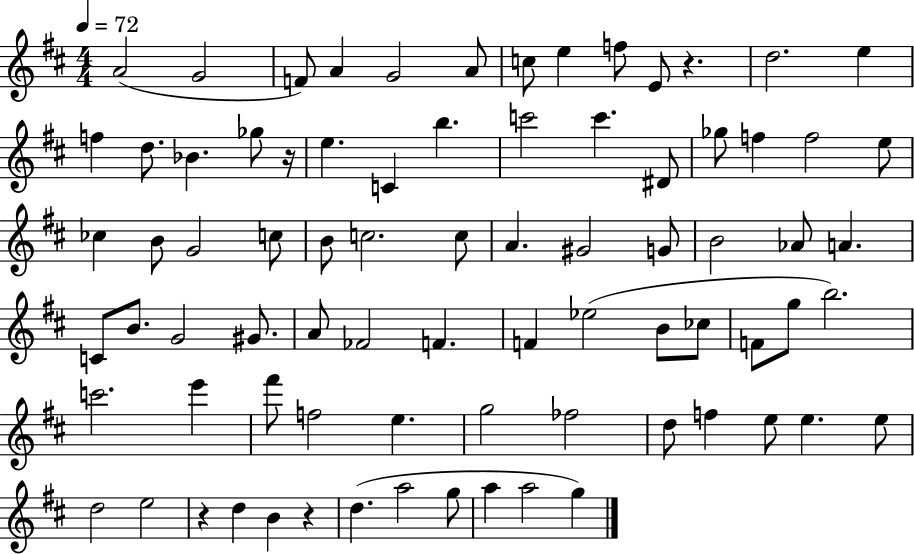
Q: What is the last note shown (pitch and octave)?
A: G5